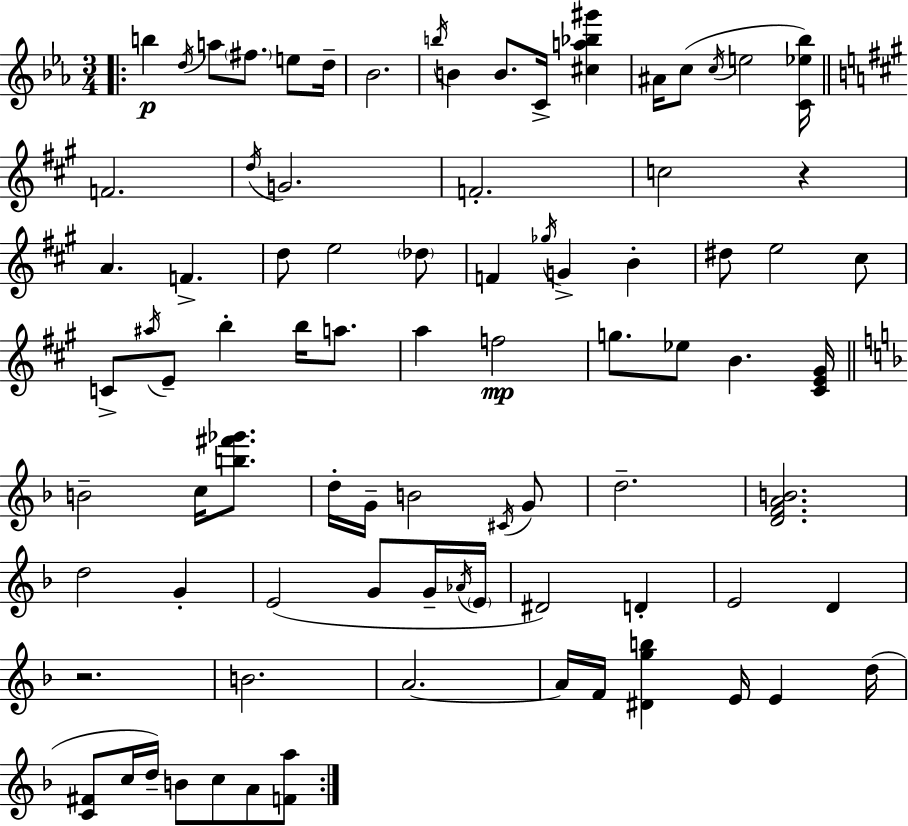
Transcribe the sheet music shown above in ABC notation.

X:1
T:
M:3/4
L:1/8
K:Cm
|: !p!=b2 {/d/2} =a ^f3/2 =e !tenuto!d/2 | B6 | {/=b/2} =B2 =B3/2 !accent!C/2 [^c=a_b^g']2 | ^A/2 (c {/c/2} =e4 [C_eb]/2) ||
K:A
=F6 | {/d/2} =G6 | .=F6 | =c4 z2 |
A3 !accent!=F3 | d e4 _d | =F2 {/_g/2} !accent!=G2 .B2 | ^d e4 c |
!accent!=C {/^a/2} !tenuto!E .b2 b/2 =a3/2 | a2 !mp!=f4 | =g3/2 _e B3 [C=E^G]/2 ||
K:F
!tenuto!=B4 c/2 [=b^f'_g']3/2 | .d/2 !tenuto!G/2 =B4 {/^C/2} G | !tenuto!d6 | [DFA=B]6 |
d4 .G2 | (E4 G !tenuto!G/2 {/_A/2} E/2 | ^D4) .=D2 | E4 D2 |
z6 | =B6 | A6- | A/2 F/2 [^Dg=b]2 E/2 E2 (=d/2 |
[C^F] c/2 !tenuto!d/2) =B c A [=Fa] :|